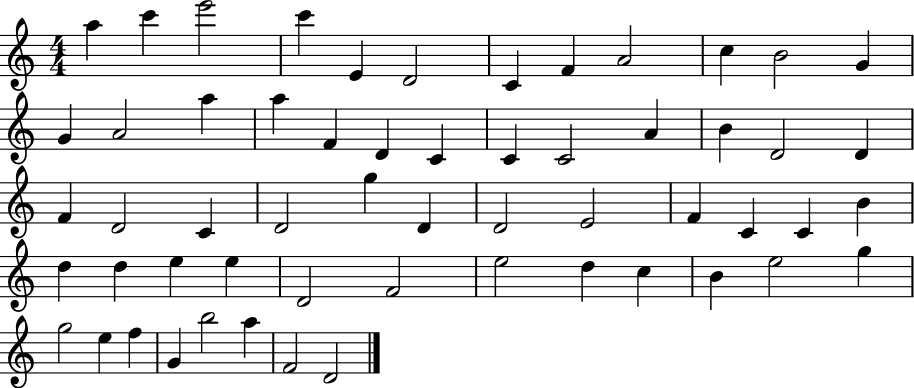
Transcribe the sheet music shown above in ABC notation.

X:1
T:
M:4/4
L:1/8
K:C
a2 c'2 e'4 | c'2 E2 D4 | C2 F2 A4 | c2 B4 G2 |
G2 A4 a2 | a2 F2 D2 C2 | C2 C4 A2 | B2 D4 D2 |
F2 D4 C2 | D4 g2 D2 | D4 E4 | F2 C2 C2 B2 |
d2 d2 e2 e2 | D4 F4 | e4 d2 c2 | B2 e4 g2 |
g4 e2 f2 | G2 b4 a2 | F4 D4 |]